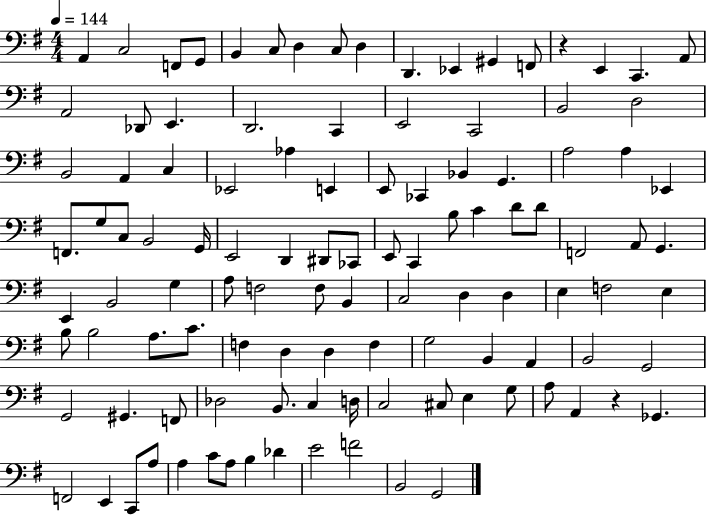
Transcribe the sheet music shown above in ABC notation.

X:1
T:
M:4/4
L:1/8
Q:1/4=144
K:G clef=bass
A,,2 C,4 =F,, G,, | B,,2 C, D,2 C, D,2 | D,,3 _E,,2 ^G,,2 =F,, | z2 E,,2 C,,3 A,, |
A,,4 _D,, E,,3 | D,,6 C,,2 | E,,4 C,,4 | B,,4 D,4 |
B,,4 A,,2 C,2 | _E,,4 _A,2 =E,,2 | E,, _C,,2 _B,,2 G,,3 | A,4 A,2 _E,,2 |
=F,,3/2 G, C, B,,4 G,,/2 | E,,4 D,,2 ^D,, _C,, | E,, C,,2 B, C2 D D | =F,,4 A,, G,,3 |
E,,2 B,,4 G,2 | A, =F,4 =F, B,,2 | C,4 D,2 D,2 | E,2 =F,4 E,2 |
B, B,4 A,3/2 C3/2 | =F,2 D,2 D,2 =F,2 | G,4 B,,2 A,,2 | B,,4 G,,4 |
G,,4 ^G,,3 =F,, | _D,4 B,,3/2 C,2 =D,/2 | C,4 ^C, E,2 G, | A, A,,2 z2 _G,,3 |
=F,,4 E,,2 C,, A, | A,2 C A, B,2 _D2 | E4 =F4 | B,,4 G,,4 |]